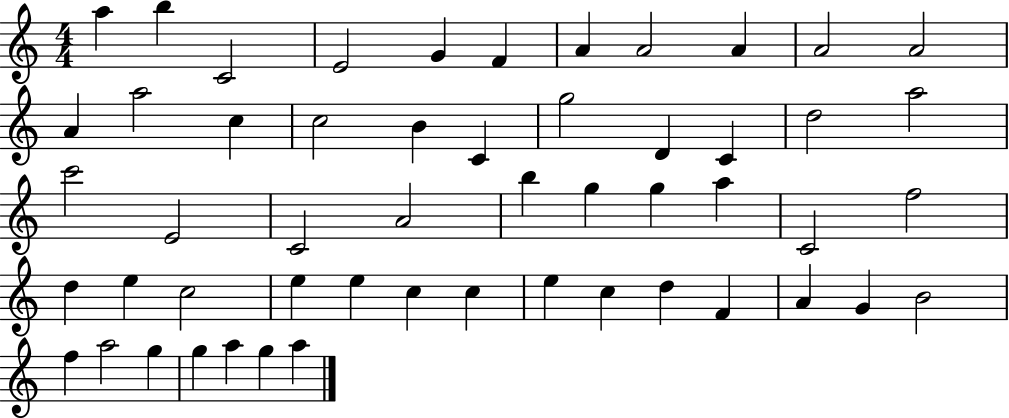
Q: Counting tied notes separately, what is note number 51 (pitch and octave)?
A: A5